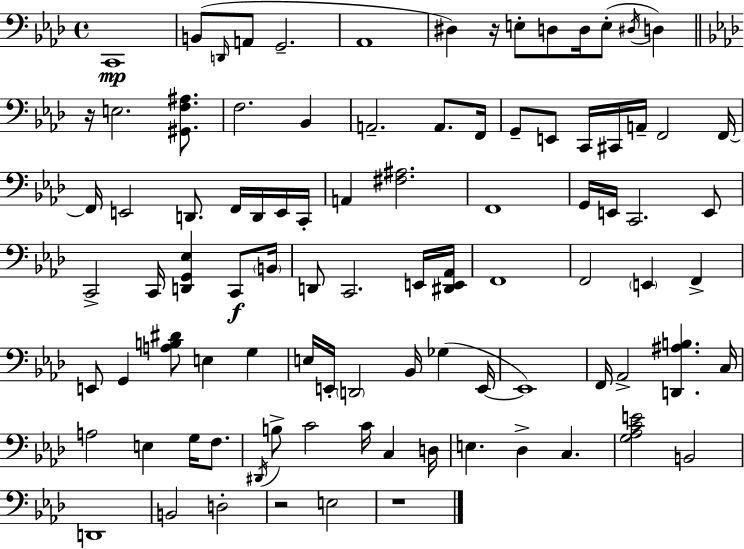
{
  \clef bass
  \time 4/4
  \defaultTimeSignature
  \key f \minor
  c,1\mp | b,8( \grace { d,16 } a,8 g,2.-- | aes,1 | dis4) r16 e8-. d8 d16 e8-.( \acciaccatura { dis16 } d4) | \break \bar "||" \break \key aes \major r16 e2. <gis, f ais>8. | f2. bes,4 | a,2.-- a,8. f,16 | g,8-- e,8 c,16 cis,16 a,16-- f,2 f,16~ | \break f,16 e,2 d,8. f,16 d,16 e,16 c,16-. | a,4 <fis ais>2. | f,1 | g,16 e,16 c,2. e,8 | \break c,2-> c,16 <d, g, ees>4 c,8\f \parenthesize b,16 | d,8 c,2. e,16 <dis, e, aes,>16 | f,1 | f,2 \parenthesize e,4 f,4-> | \break e,8 g,4 <a b dis'>8 e4 g4 | e16 e,16-. \parenthesize d,2 bes,16 ges4( e,16~ | e,1) | f,16 aes,2-> <d, ais b>4. c16 | \break a2 e4 g16 f8. | \acciaccatura { dis,16 } b8-> c'2 c'16 c4 d16 | e4. des4-> c4. | <g aes c' e'>2 b,2 | \break d,1 | b,2 d2-. | r2 e2 | r1 | \break \bar "|."
}